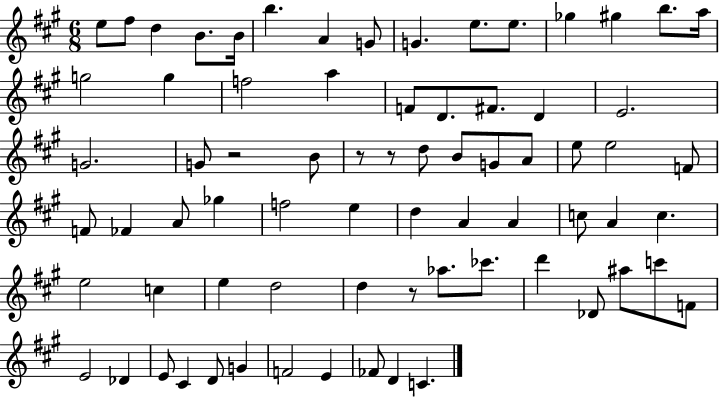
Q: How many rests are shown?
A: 4